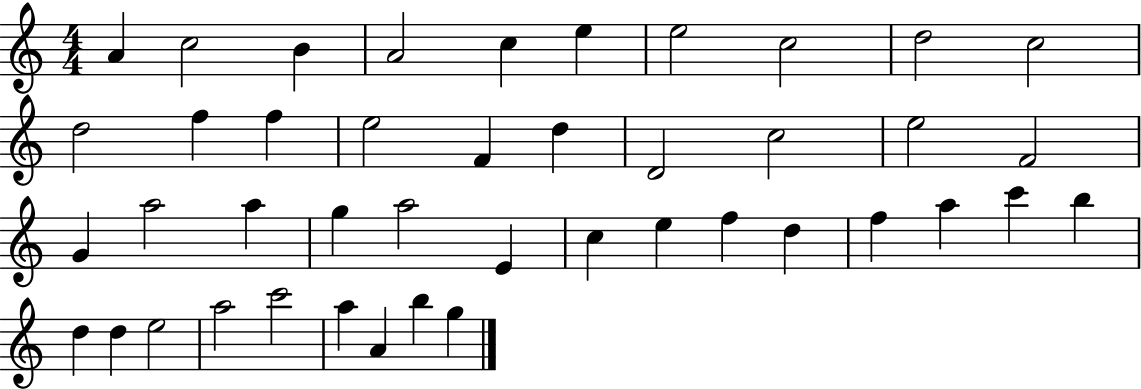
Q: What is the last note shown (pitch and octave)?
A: G5